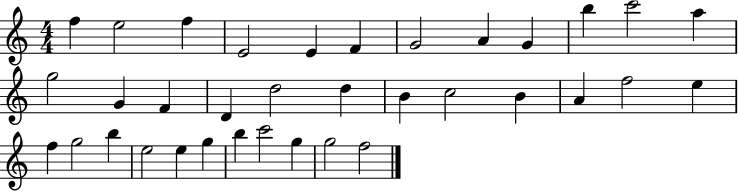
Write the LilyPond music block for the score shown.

{
  \clef treble
  \numericTimeSignature
  \time 4/4
  \key c \major
  f''4 e''2 f''4 | e'2 e'4 f'4 | g'2 a'4 g'4 | b''4 c'''2 a''4 | \break g''2 g'4 f'4 | d'4 d''2 d''4 | b'4 c''2 b'4 | a'4 f''2 e''4 | \break f''4 g''2 b''4 | e''2 e''4 g''4 | b''4 c'''2 g''4 | g''2 f''2 | \break \bar "|."
}